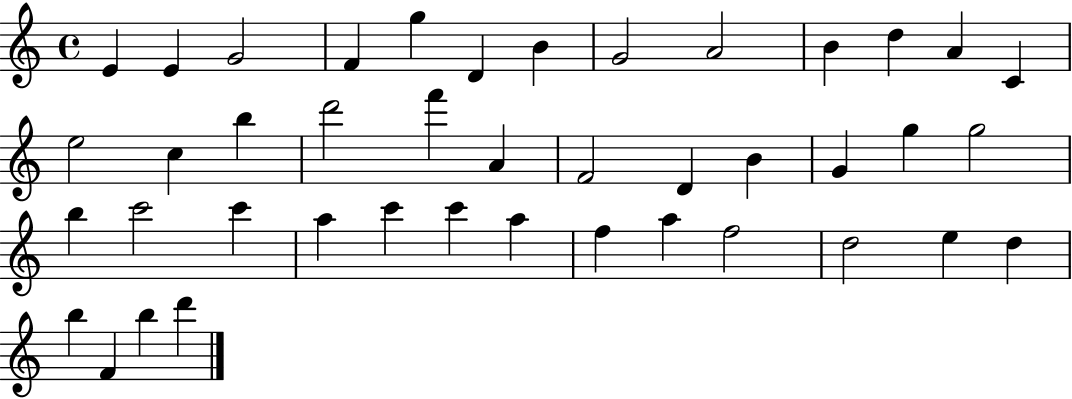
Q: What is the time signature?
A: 4/4